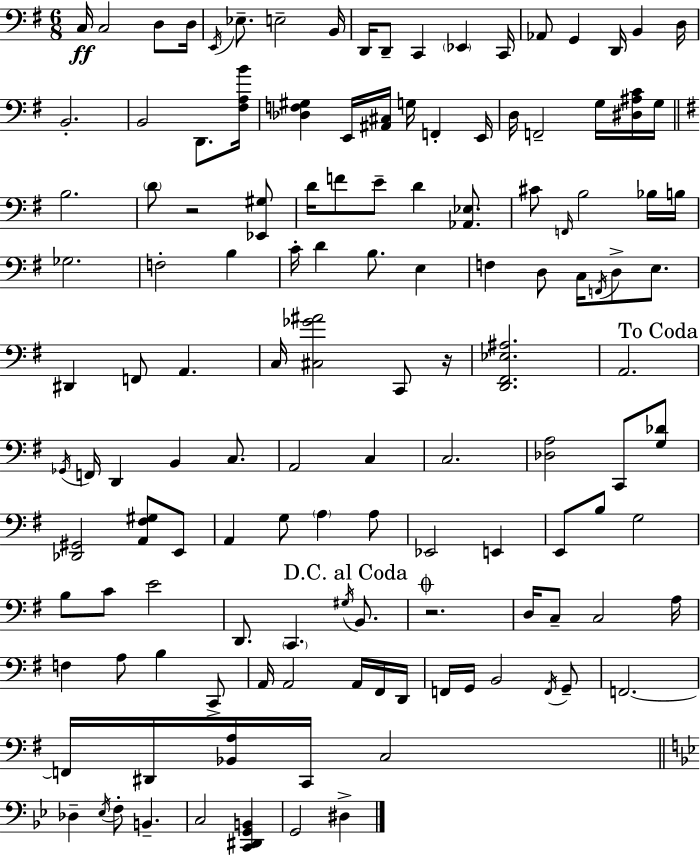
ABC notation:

X:1
T:
M:6/8
L:1/8
K:Em clef=bass
!ff!C,/2 C,4 D, D,/2 | {/E,,/2} !tenuto!_E,3/2 !tenuto!=E,4 B,,/2 | D,,/2 !tenuto!D,, C,,2 _E,,2 C,,/2 | _A,, G,,2 D,,/2 B,,2 D,/2 |
.B,,6 | B,,4 D,,3/2 [F,A,B]/2 | [_D,=F,^G,]2 E,,/2 [^A,,^C,]/2 =G,/2 .=F,,2 E,,/2 | D,/2 !tenuto!=F,,4 G,/2 [^D,^A,C]/2 G,/2 ||
K:G clef=bass
B,6 | D z4 [_E,,^G,] | D/2 =F !tenuto!E D2 [_A,,_E,]3/2 | ^C {=F,,/2} B,4 _B,/2 =B,/2 |
_G,6 | .=F,4 B,2 | .C/2 D2 B,3/2 E,2 | =F,2 D, C,/2 {/=F,,/2} !accent!D, E,3/2 |
^D,,2 =F,, A,,3 | C,/2 [^C,_G^A]4 =C,, z/2 | [D,,F,,_E,^A,]6 | A,,6 "^To Coda"|
{/_G,,/2} =F,,/2 D,,2 B,,2 C,3/2 | A,,4 C,2 | C,6 | [_D,A,]4 C,, [G,_D] |
[_D,,^G,,]4 [A,,F,^G,] E,, | A,,2 G, A,2 A, | _E,,4 =E,,2 | E,, B, G,4 |
B, C E4 | D,,3/2 C,,3 {/^G,/2} B,,3/2 "^D.C. al Coda"| !coda!z6 | D,/2 !tenuto!C, C,4 A,/2 |
=F,2 A, B,2 !accent!C,, | A,,/2 A,,4 A,,/2 F,,/2 D,,/2 | =F,,/2 G,,/2 B,,4 {/=F,,/2} !tenuto!G,, | =F,,6- |
=F,,/2 ^D,,/2 [_B,,A,]/2 C,,/2 C,4 ||
K:Bb clef=bass
!tenuto!_D,2 {/E,/2} .F, !tenuto!=B,,3 | C,4 [C,,^D,,G,,=B,,]2 | G,,4 !accent!^D,2 |]